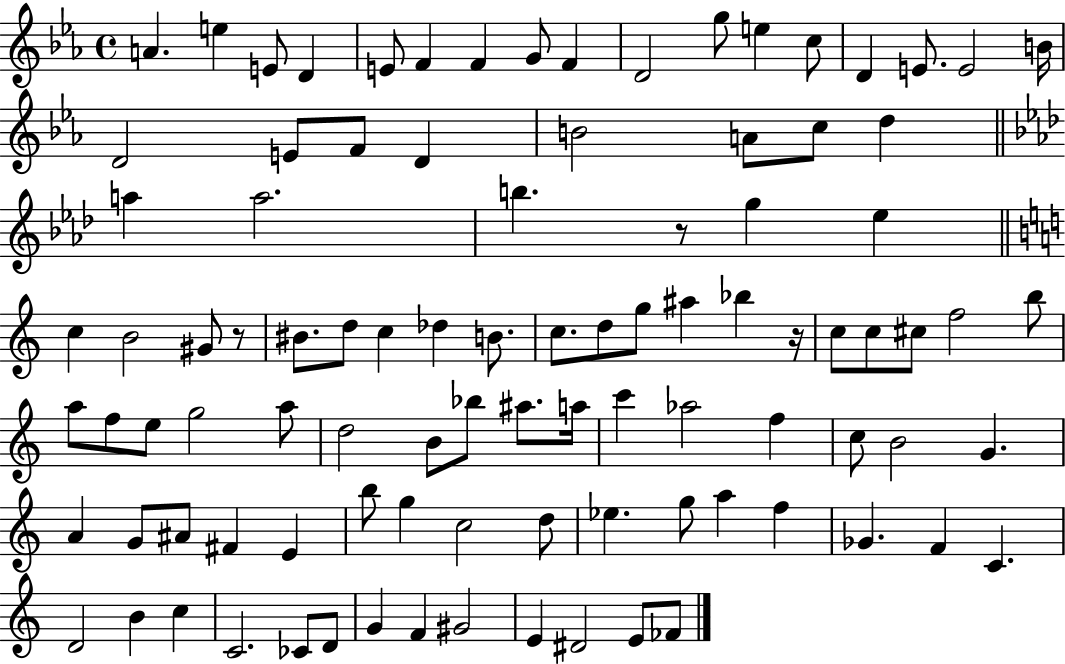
X:1
T:
M:C
L:1/8
K:Eb
=A3 =e2 =E D2 | =E F2 F2 G F2 | D4 g =e2 c | D2 =E3/2 =E4 =B/2 |
D4 =E F D2 | =B4 =A c d2 ||
K:Ab
=a2 =a6 | =b3 z g2 e2 ||
K:C
c2 B4 ^G z | ^B3/2 d c2 _d2 =B3/2 | c3/2 d g ^a2 _b2 z/2 | c c ^c f4 b |
a f e g4 a | d4 B _b ^a3/2 =a/2 | c'2 _a4 f2 | c B4 G3 |
A2 G ^A ^F2 E2 | b g2 c4 d | _e3 g a2 f2 | _G3 F2 C3 |
D4 B2 c2 | C6 _C D | G2 F2 ^G4 | E2 ^D4 E _F |]